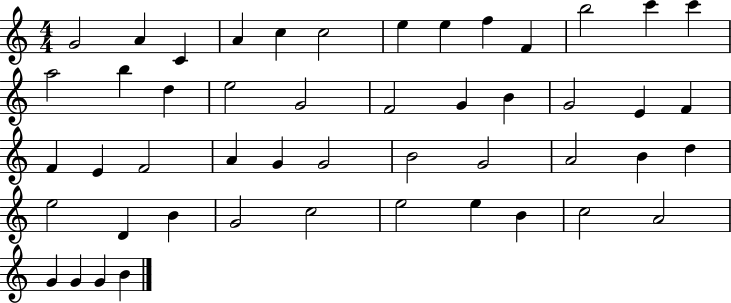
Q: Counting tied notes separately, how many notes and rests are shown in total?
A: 49